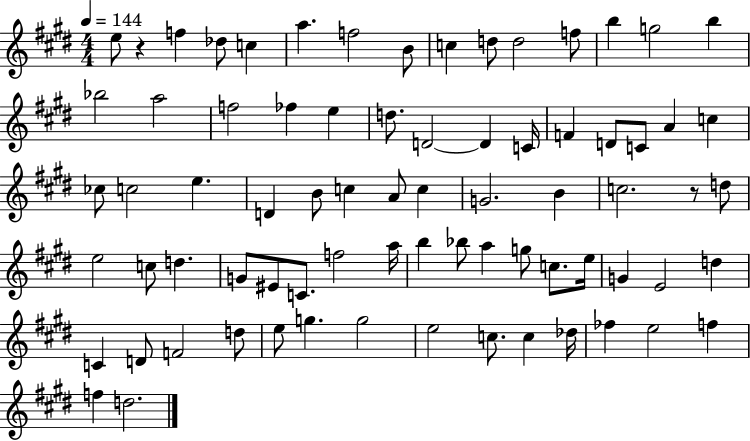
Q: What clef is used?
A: treble